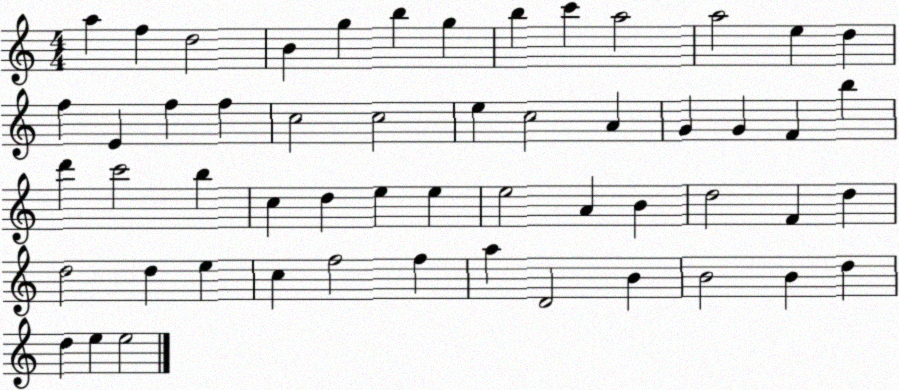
X:1
T:
M:4/4
L:1/8
K:C
a2 f2 d4 | B2 g2 b2 g2 | b2 c'2 a4 | a4 e2 d2 |
f2 E2 f2 f2 | c4 c4 | e2 c4 A2 | G2 G2 F2 b2 |
d'2 c'4 b2 | c2 d2 e2 e2 | e4 A2 B2 | d4 F2 d2 |
d4 d2 e2 | c2 f4 f2 | a2 D4 B2 | B4 B2 d2 |
d2 e2 e4 |]